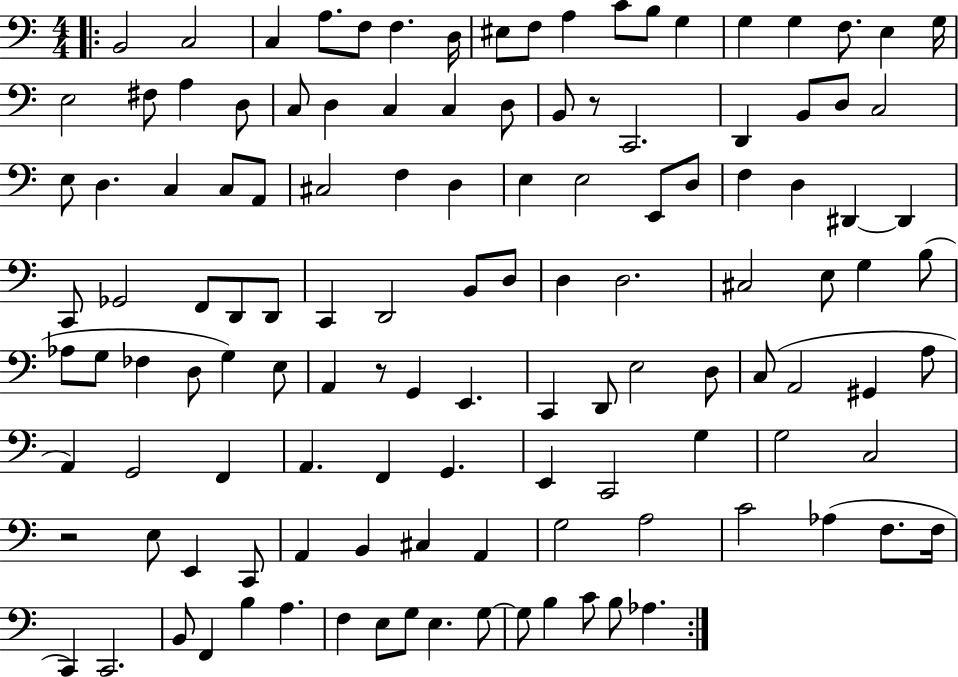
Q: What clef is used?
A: bass